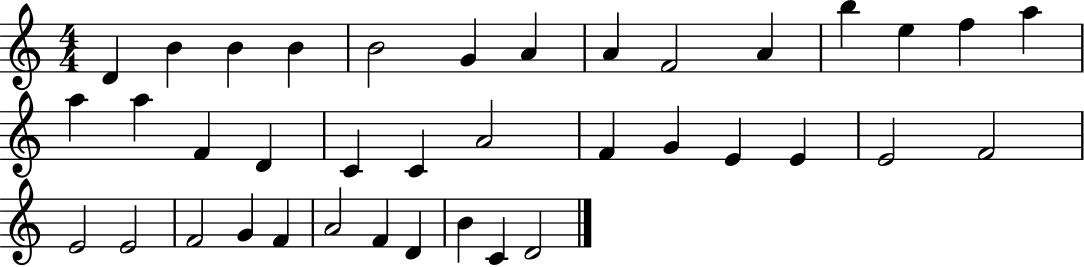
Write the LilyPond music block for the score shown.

{
  \clef treble
  \numericTimeSignature
  \time 4/4
  \key c \major
  d'4 b'4 b'4 b'4 | b'2 g'4 a'4 | a'4 f'2 a'4 | b''4 e''4 f''4 a''4 | \break a''4 a''4 f'4 d'4 | c'4 c'4 a'2 | f'4 g'4 e'4 e'4 | e'2 f'2 | \break e'2 e'2 | f'2 g'4 f'4 | a'2 f'4 d'4 | b'4 c'4 d'2 | \break \bar "|."
}